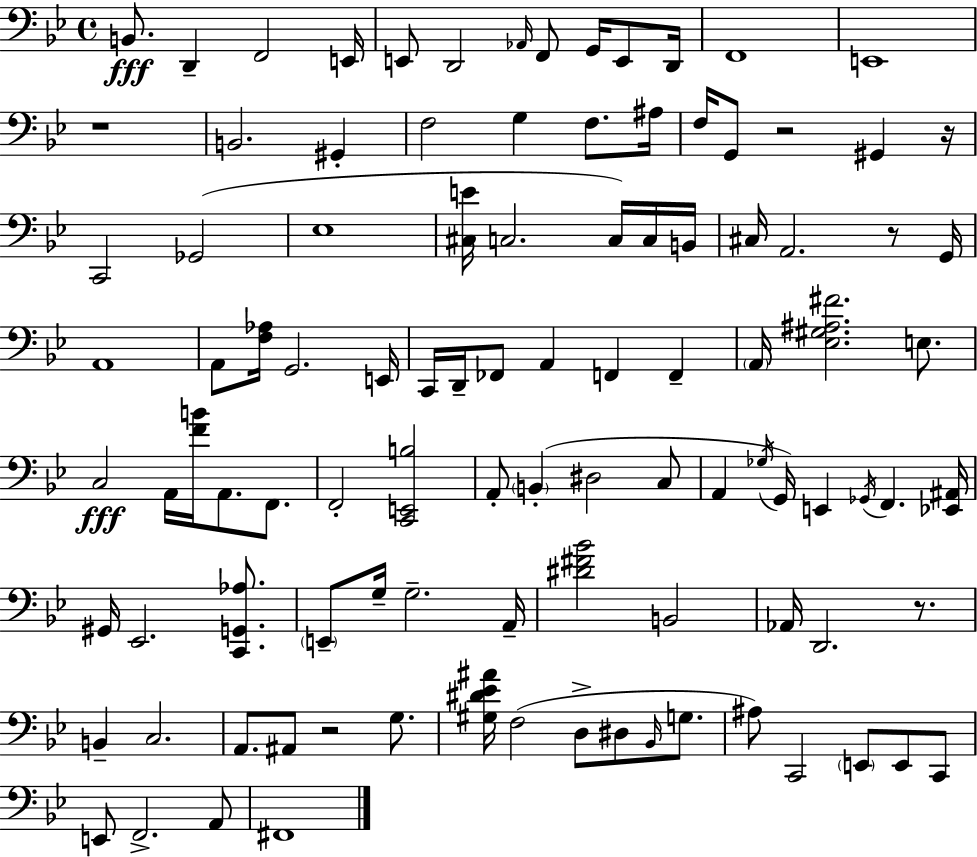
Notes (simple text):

B2/e. D2/q F2/h E2/s E2/e D2/h {Ab2/s} F2/e G2/s E2/e D2/s F2/w E2/w R/w B2/h. G#2/q F3/h G3/q F3/e. A#3/s F3/s G2/e R/h G#2/q R/s C2/h Gb2/h Eb3/w [C#3,E4]/s C3/h. C3/s C3/s B2/s C#3/s A2/h. R/e G2/s A2/w A2/e [F3,Ab3]/s G2/h. E2/s C2/s D2/s Fb2/e A2/q F2/q F2/q A2/s [Eb3,G#3,A#3,F#4]/h. E3/e. C3/h A2/s [F4,B4]/s A2/e. F2/e. F2/h [C2,E2,B3]/h A2/e B2/q D#3/h C3/e A2/q {Gb3/s} G2/s E2/q {Gb2/s} F2/q. [Eb2,A#2]/s G#2/s Eb2/h. [C2,G2,Ab3]/e. E2/e G3/s G3/h. A2/s [D#4,F#4,Bb4]/h B2/h Ab2/s D2/h. R/e. B2/q C3/h. A2/e. A#2/e R/h G3/e. [G#3,D#4,Eb4,A#4]/s F3/h D3/e D#3/e {Bb2/s} G3/e. A#3/e C2/h E2/e E2/e C2/e E2/e F2/h. A2/e F#2/w